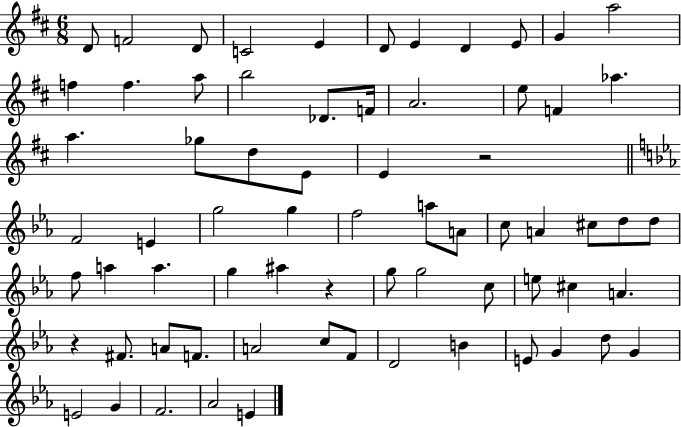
{
  \clef treble
  \numericTimeSignature
  \time 6/8
  \key d \major
  d'8 f'2 d'8 | c'2 e'4 | d'8 e'4 d'4 e'8 | g'4 a''2 | \break f''4 f''4. a''8 | b''2 des'8. f'16 | a'2. | e''8 f'4 aes''4. | \break a''4. ges''8 d''8 e'8 | e'4 r2 | \bar "||" \break \key ees \major f'2 e'4 | g''2 g''4 | f''2 a''8 a'8 | c''8 a'4 cis''8 d''8 d''8 | \break f''8 a''4 a''4. | g''4 ais''4 r4 | g''8 g''2 c''8 | e''8 cis''4 a'4. | \break r4 fis'8. a'8 f'8. | a'2 c''8 f'8 | d'2 b'4 | e'8 g'4 d''8 g'4 | \break e'2 g'4 | f'2. | aes'2 e'4 | \bar "|."
}